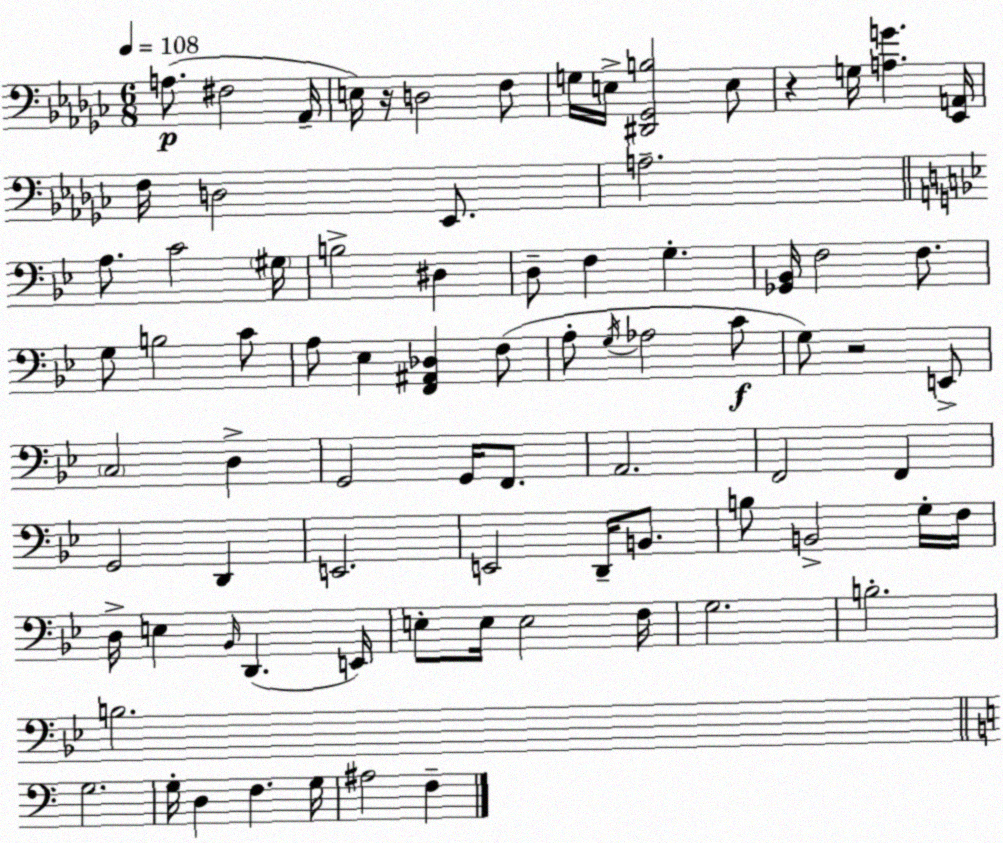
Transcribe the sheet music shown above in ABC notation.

X:1
T:
M:6/8
L:1/8
Q:1/4=108
K:Ebm clef=bass
(!p!=A,3/2 ^F,4 !tenuto!_A,,/2 | =E,/2) z/2 =D,4 F, | =G,/2 !accent!=E,/2 [^D,,_G,,=B,]4 =E, | z2 =G,/2 [=A,=G]3 [E,,=A,,]/2 |
F,/2 =D,4 E,,3/2 | !tenuto!=A,6 ||
K:Bb clef=bass
A,3/2 C4 ^G,/2 | !accent!=B,4 ^D,2 | !tenuto!D, F,2 .G,3 | [_G,,B,,]/2 F,4 F,3/2 |
G, =B,4 C | A, E,2 [F,,^A,,_D,]2 (F, | .A, {/G,/2} _A,4 !f!C | G,) z4 !accent!=E,, |
C,4 !accent!D,2 | G,,4 G,,/2 F,,3/2 | A,,6 | F,,4 F,,2 |
G,,4 D,,2 | =E,,6 | =E,,4 !tenuto!D,,/2 =B,,3/2 | =B, !accent!=B,,4 .G,/2 F,/2 |
!accent!D,/2 =E,2 {B,,/2} (D,,3 =E,,/2) | .=E, =E,/2 =E,4 F,/2 | G,6 | .=B,6 |
=B,6 ||
K:Am clef=bass
G,6 | .G,/2 D,2 F,3 G,/2 | ^A,4 !tenuto!F,2 |]